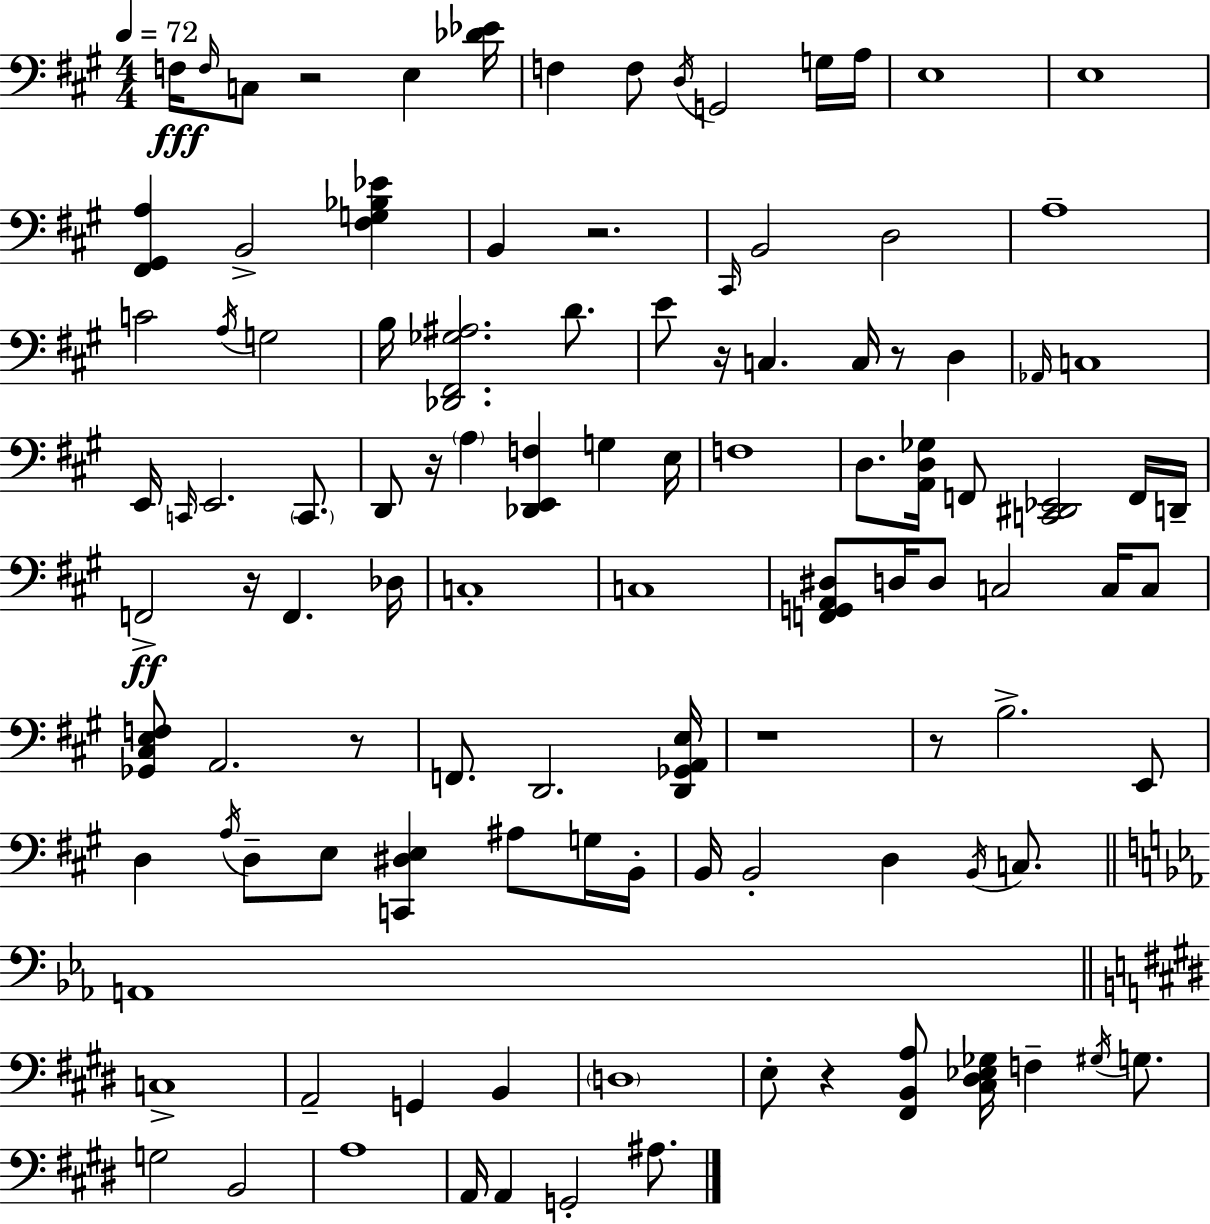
F3/s {F3/s} C3/e R/h E3/q [Db4,Eb4]/s F3/q F3/e {D3/s} G2/h G3/s A3/s E3/w E3/w [F#2,G#2,A3]/q B2/h [F#3,G3,Bb3,Eb4]/q B2/q R/h. {C#2/s} B2/h D3/h A3/w C4/h {A3/s} G3/h B3/s [Db2,F#2,Gb3,A#3]/h. D4/e. E4/e R/s C3/q. C3/s R/e D3/q {Ab2/s} C3/w E2/s {C2/s} E2/h. C2/e. D2/e R/s A3/q [Db2,E2,F3]/q G3/q E3/s F3/w D3/e. [A2,D3,Gb3]/s F2/e [C2,D#2,Eb2]/h F2/s D2/s F2/h R/s F2/q. Db3/s C3/w C3/w [F2,G2,A2,D#3]/e D3/s D3/e C3/h C3/s C3/e [Gb2,C#3,E3,F3]/e A2/h. R/e F2/e. D2/h. [D2,Gb2,A2,E3]/s R/w R/e B3/h. E2/e D3/q {A3/s} D3/e E3/e [C2,D#3,E3]/q A#3/e G3/s B2/s B2/s B2/h D3/q {B2/s} C3/e. A2/w C3/w A2/h G2/q B2/q D3/w E3/e R/q [F#2,B2,A3]/e [C#3,D#3,Eb3,Gb3]/s F3/q {G#3/s} G3/e. G3/h B2/h A3/w A2/s A2/q G2/h A#3/e.